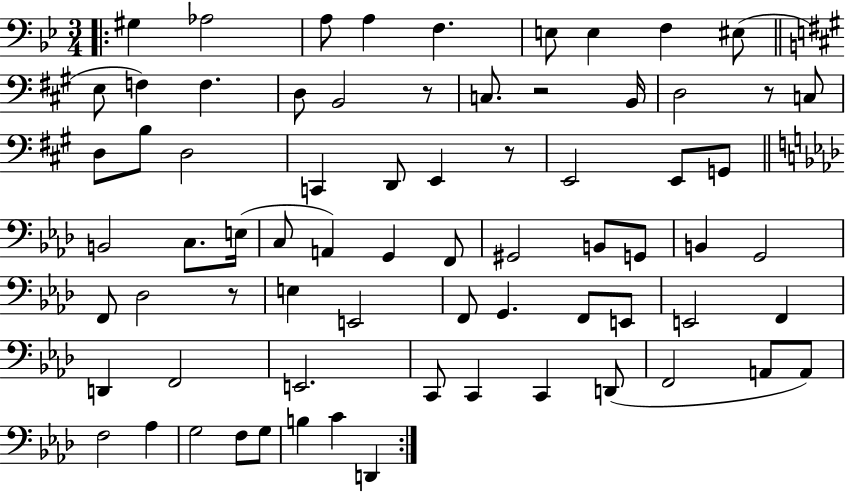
{
  \clef bass
  \numericTimeSignature
  \time 3/4
  \key bes \major
  \repeat volta 2 { \bar ".|:" gis4 aes2 | a8 a4 f4. | e8 e4 f4 eis8( | \bar "||" \break \key a \major e8 f4) f4. | d8 b,2 r8 | c8. r2 b,16 | d2 r8 c8 | \break d8 b8 d2 | c,4 d,8 e,4 r8 | e,2 e,8 g,8 | \bar "||" \break \key aes \major b,2 c8. e16( | c8 a,4) g,4 f,8 | gis,2 b,8 g,8 | b,4 g,2 | \break f,8 des2 r8 | e4 e,2 | f,8 g,4. f,8 e,8 | e,2 f,4 | \break d,4 f,2 | e,2. | c,8 c,4 c,4 d,8( | f,2 a,8 a,8) | \break f2 aes4 | g2 f8 g8 | b4 c'4 d,4 | }
}